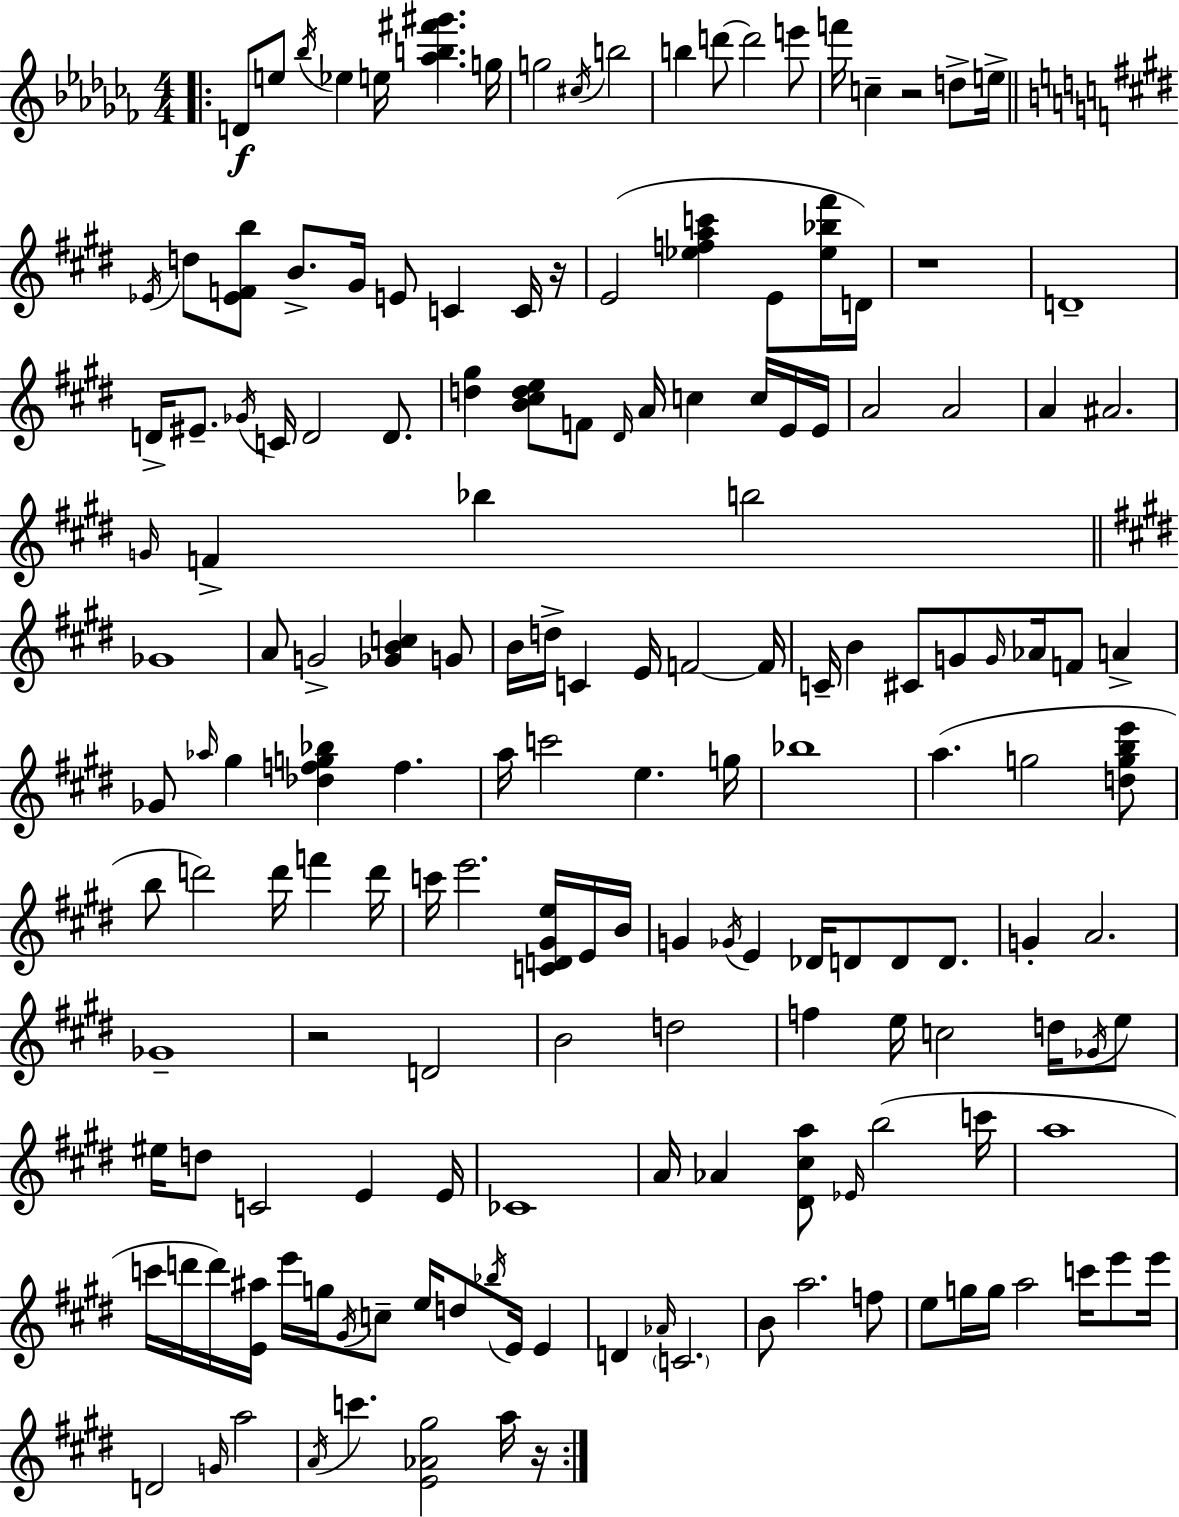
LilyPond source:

{
  \clef treble
  \numericTimeSignature
  \time 4/4
  \key aes \minor
  \repeat volta 2 { \bar ".|:" d'8\f e''8 \acciaccatura { bes''16 } ees''4 e''16 <aes'' b'' fis''' gis'''>4. g''16 | g''2 \acciaccatura { cis''16 } b''2 | b''4 d'''8~ d'''2 e'''8 | f'''16 c''4-- r2 d''8-> e''16-> | \break \bar "||" \break \key e \major \acciaccatura { ees'16 } d''8 <ees' f' b''>8 b'8.-> gis'16 e'8 c'4 c'16 r16 | e'2( <ees'' f'' a'' c'''>4 e'8 <ees'' bes'' fis'''>16 d'16) | r1 | d'1-- | \break d'16-> eis'8.-- \acciaccatura { ges'16 } c'16 d'2 d'8. | <d'' gis''>4 <b' cis'' d'' e''>8 f'8 \grace { dis'16 } a'16 c''4 c''16 e'16 e'16 | a'2 a'2 | a'4 ais'2. | \break \grace { g'16 } f'4-> bes''4 b''2 | \bar "||" \break \key e \major ges'1 | a'8 g'2-> <ges' b' c''>4 g'8 | b'16 d''16-> c'4 e'16 f'2~ f'16 | c'16-- b'4 cis'8 g'8 \grace { g'16 } aes'16 f'8 a'4-> | \break ges'8 \grace { aes''16 } gis''4 <des'' f'' g'' bes''>4 f''4. | a''16 c'''2 e''4. g''16 | bes''1 | a''4.( g''2 <d'' g'' b'' e'''>8 | \break b''8 d'''2) d'''16 f'''4 d'''16 | c'''16 e'''2. <c' d' gis' e''>16 e'16 b'16 | g'4 \acciaccatura { ges'16 } e'4 des'16 d'8 d'8 d'8. | g'4-. a'2. | \break ges'1-- | r2 d'2 | b'2 d''2 | f''4 e''16 c''2 d''16 \acciaccatura { ges'16 } e''8 | \break eis''16 d''8 c'2 e'4 e'16 | ces'1 | a'16 aes'4 <dis' cis'' a''>8 \grace { ees'16 } b''2( c'''16 | a''1 | \break c'''16 d'''16 d'''16) <e' ais''>16 e'''16 g''16 \acciaccatura { gis'16 } c''8-- e''16 d''8 \acciaccatura { bes''16 } e'16 e'4 | d'4 \grace { aes'16 } \parenthesize c'2. | b'8 a''2. f''8 | e''8 g''16 g''16 a''2 c'''16 e'''8 e'''16 | \break d'2 \grace { g'16 } a''2 | \acciaccatura { a'16 } c'''4. <e' aes' gis''>2 a''16 r16 | }
}